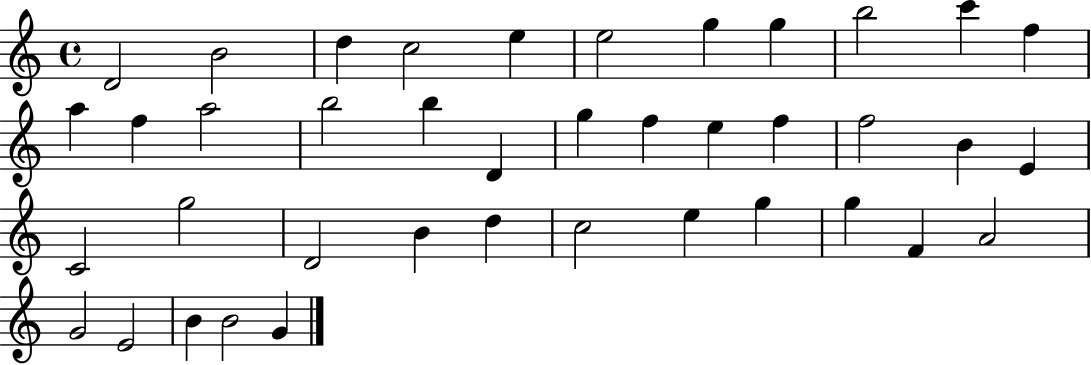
{
  \clef treble
  \time 4/4
  \defaultTimeSignature
  \key c \major
  d'2 b'2 | d''4 c''2 e''4 | e''2 g''4 g''4 | b''2 c'''4 f''4 | \break a''4 f''4 a''2 | b''2 b''4 d'4 | g''4 f''4 e''4 f''4 | f''2 b'4 e'4 | \break c'2 g''2 | d'2 b'4 d''4 | c''2 e''4 g''4 | g''4 f'4 a'2 | \break g'2 e'2 | b'4 b'2 g'4 | \bar "|."
}